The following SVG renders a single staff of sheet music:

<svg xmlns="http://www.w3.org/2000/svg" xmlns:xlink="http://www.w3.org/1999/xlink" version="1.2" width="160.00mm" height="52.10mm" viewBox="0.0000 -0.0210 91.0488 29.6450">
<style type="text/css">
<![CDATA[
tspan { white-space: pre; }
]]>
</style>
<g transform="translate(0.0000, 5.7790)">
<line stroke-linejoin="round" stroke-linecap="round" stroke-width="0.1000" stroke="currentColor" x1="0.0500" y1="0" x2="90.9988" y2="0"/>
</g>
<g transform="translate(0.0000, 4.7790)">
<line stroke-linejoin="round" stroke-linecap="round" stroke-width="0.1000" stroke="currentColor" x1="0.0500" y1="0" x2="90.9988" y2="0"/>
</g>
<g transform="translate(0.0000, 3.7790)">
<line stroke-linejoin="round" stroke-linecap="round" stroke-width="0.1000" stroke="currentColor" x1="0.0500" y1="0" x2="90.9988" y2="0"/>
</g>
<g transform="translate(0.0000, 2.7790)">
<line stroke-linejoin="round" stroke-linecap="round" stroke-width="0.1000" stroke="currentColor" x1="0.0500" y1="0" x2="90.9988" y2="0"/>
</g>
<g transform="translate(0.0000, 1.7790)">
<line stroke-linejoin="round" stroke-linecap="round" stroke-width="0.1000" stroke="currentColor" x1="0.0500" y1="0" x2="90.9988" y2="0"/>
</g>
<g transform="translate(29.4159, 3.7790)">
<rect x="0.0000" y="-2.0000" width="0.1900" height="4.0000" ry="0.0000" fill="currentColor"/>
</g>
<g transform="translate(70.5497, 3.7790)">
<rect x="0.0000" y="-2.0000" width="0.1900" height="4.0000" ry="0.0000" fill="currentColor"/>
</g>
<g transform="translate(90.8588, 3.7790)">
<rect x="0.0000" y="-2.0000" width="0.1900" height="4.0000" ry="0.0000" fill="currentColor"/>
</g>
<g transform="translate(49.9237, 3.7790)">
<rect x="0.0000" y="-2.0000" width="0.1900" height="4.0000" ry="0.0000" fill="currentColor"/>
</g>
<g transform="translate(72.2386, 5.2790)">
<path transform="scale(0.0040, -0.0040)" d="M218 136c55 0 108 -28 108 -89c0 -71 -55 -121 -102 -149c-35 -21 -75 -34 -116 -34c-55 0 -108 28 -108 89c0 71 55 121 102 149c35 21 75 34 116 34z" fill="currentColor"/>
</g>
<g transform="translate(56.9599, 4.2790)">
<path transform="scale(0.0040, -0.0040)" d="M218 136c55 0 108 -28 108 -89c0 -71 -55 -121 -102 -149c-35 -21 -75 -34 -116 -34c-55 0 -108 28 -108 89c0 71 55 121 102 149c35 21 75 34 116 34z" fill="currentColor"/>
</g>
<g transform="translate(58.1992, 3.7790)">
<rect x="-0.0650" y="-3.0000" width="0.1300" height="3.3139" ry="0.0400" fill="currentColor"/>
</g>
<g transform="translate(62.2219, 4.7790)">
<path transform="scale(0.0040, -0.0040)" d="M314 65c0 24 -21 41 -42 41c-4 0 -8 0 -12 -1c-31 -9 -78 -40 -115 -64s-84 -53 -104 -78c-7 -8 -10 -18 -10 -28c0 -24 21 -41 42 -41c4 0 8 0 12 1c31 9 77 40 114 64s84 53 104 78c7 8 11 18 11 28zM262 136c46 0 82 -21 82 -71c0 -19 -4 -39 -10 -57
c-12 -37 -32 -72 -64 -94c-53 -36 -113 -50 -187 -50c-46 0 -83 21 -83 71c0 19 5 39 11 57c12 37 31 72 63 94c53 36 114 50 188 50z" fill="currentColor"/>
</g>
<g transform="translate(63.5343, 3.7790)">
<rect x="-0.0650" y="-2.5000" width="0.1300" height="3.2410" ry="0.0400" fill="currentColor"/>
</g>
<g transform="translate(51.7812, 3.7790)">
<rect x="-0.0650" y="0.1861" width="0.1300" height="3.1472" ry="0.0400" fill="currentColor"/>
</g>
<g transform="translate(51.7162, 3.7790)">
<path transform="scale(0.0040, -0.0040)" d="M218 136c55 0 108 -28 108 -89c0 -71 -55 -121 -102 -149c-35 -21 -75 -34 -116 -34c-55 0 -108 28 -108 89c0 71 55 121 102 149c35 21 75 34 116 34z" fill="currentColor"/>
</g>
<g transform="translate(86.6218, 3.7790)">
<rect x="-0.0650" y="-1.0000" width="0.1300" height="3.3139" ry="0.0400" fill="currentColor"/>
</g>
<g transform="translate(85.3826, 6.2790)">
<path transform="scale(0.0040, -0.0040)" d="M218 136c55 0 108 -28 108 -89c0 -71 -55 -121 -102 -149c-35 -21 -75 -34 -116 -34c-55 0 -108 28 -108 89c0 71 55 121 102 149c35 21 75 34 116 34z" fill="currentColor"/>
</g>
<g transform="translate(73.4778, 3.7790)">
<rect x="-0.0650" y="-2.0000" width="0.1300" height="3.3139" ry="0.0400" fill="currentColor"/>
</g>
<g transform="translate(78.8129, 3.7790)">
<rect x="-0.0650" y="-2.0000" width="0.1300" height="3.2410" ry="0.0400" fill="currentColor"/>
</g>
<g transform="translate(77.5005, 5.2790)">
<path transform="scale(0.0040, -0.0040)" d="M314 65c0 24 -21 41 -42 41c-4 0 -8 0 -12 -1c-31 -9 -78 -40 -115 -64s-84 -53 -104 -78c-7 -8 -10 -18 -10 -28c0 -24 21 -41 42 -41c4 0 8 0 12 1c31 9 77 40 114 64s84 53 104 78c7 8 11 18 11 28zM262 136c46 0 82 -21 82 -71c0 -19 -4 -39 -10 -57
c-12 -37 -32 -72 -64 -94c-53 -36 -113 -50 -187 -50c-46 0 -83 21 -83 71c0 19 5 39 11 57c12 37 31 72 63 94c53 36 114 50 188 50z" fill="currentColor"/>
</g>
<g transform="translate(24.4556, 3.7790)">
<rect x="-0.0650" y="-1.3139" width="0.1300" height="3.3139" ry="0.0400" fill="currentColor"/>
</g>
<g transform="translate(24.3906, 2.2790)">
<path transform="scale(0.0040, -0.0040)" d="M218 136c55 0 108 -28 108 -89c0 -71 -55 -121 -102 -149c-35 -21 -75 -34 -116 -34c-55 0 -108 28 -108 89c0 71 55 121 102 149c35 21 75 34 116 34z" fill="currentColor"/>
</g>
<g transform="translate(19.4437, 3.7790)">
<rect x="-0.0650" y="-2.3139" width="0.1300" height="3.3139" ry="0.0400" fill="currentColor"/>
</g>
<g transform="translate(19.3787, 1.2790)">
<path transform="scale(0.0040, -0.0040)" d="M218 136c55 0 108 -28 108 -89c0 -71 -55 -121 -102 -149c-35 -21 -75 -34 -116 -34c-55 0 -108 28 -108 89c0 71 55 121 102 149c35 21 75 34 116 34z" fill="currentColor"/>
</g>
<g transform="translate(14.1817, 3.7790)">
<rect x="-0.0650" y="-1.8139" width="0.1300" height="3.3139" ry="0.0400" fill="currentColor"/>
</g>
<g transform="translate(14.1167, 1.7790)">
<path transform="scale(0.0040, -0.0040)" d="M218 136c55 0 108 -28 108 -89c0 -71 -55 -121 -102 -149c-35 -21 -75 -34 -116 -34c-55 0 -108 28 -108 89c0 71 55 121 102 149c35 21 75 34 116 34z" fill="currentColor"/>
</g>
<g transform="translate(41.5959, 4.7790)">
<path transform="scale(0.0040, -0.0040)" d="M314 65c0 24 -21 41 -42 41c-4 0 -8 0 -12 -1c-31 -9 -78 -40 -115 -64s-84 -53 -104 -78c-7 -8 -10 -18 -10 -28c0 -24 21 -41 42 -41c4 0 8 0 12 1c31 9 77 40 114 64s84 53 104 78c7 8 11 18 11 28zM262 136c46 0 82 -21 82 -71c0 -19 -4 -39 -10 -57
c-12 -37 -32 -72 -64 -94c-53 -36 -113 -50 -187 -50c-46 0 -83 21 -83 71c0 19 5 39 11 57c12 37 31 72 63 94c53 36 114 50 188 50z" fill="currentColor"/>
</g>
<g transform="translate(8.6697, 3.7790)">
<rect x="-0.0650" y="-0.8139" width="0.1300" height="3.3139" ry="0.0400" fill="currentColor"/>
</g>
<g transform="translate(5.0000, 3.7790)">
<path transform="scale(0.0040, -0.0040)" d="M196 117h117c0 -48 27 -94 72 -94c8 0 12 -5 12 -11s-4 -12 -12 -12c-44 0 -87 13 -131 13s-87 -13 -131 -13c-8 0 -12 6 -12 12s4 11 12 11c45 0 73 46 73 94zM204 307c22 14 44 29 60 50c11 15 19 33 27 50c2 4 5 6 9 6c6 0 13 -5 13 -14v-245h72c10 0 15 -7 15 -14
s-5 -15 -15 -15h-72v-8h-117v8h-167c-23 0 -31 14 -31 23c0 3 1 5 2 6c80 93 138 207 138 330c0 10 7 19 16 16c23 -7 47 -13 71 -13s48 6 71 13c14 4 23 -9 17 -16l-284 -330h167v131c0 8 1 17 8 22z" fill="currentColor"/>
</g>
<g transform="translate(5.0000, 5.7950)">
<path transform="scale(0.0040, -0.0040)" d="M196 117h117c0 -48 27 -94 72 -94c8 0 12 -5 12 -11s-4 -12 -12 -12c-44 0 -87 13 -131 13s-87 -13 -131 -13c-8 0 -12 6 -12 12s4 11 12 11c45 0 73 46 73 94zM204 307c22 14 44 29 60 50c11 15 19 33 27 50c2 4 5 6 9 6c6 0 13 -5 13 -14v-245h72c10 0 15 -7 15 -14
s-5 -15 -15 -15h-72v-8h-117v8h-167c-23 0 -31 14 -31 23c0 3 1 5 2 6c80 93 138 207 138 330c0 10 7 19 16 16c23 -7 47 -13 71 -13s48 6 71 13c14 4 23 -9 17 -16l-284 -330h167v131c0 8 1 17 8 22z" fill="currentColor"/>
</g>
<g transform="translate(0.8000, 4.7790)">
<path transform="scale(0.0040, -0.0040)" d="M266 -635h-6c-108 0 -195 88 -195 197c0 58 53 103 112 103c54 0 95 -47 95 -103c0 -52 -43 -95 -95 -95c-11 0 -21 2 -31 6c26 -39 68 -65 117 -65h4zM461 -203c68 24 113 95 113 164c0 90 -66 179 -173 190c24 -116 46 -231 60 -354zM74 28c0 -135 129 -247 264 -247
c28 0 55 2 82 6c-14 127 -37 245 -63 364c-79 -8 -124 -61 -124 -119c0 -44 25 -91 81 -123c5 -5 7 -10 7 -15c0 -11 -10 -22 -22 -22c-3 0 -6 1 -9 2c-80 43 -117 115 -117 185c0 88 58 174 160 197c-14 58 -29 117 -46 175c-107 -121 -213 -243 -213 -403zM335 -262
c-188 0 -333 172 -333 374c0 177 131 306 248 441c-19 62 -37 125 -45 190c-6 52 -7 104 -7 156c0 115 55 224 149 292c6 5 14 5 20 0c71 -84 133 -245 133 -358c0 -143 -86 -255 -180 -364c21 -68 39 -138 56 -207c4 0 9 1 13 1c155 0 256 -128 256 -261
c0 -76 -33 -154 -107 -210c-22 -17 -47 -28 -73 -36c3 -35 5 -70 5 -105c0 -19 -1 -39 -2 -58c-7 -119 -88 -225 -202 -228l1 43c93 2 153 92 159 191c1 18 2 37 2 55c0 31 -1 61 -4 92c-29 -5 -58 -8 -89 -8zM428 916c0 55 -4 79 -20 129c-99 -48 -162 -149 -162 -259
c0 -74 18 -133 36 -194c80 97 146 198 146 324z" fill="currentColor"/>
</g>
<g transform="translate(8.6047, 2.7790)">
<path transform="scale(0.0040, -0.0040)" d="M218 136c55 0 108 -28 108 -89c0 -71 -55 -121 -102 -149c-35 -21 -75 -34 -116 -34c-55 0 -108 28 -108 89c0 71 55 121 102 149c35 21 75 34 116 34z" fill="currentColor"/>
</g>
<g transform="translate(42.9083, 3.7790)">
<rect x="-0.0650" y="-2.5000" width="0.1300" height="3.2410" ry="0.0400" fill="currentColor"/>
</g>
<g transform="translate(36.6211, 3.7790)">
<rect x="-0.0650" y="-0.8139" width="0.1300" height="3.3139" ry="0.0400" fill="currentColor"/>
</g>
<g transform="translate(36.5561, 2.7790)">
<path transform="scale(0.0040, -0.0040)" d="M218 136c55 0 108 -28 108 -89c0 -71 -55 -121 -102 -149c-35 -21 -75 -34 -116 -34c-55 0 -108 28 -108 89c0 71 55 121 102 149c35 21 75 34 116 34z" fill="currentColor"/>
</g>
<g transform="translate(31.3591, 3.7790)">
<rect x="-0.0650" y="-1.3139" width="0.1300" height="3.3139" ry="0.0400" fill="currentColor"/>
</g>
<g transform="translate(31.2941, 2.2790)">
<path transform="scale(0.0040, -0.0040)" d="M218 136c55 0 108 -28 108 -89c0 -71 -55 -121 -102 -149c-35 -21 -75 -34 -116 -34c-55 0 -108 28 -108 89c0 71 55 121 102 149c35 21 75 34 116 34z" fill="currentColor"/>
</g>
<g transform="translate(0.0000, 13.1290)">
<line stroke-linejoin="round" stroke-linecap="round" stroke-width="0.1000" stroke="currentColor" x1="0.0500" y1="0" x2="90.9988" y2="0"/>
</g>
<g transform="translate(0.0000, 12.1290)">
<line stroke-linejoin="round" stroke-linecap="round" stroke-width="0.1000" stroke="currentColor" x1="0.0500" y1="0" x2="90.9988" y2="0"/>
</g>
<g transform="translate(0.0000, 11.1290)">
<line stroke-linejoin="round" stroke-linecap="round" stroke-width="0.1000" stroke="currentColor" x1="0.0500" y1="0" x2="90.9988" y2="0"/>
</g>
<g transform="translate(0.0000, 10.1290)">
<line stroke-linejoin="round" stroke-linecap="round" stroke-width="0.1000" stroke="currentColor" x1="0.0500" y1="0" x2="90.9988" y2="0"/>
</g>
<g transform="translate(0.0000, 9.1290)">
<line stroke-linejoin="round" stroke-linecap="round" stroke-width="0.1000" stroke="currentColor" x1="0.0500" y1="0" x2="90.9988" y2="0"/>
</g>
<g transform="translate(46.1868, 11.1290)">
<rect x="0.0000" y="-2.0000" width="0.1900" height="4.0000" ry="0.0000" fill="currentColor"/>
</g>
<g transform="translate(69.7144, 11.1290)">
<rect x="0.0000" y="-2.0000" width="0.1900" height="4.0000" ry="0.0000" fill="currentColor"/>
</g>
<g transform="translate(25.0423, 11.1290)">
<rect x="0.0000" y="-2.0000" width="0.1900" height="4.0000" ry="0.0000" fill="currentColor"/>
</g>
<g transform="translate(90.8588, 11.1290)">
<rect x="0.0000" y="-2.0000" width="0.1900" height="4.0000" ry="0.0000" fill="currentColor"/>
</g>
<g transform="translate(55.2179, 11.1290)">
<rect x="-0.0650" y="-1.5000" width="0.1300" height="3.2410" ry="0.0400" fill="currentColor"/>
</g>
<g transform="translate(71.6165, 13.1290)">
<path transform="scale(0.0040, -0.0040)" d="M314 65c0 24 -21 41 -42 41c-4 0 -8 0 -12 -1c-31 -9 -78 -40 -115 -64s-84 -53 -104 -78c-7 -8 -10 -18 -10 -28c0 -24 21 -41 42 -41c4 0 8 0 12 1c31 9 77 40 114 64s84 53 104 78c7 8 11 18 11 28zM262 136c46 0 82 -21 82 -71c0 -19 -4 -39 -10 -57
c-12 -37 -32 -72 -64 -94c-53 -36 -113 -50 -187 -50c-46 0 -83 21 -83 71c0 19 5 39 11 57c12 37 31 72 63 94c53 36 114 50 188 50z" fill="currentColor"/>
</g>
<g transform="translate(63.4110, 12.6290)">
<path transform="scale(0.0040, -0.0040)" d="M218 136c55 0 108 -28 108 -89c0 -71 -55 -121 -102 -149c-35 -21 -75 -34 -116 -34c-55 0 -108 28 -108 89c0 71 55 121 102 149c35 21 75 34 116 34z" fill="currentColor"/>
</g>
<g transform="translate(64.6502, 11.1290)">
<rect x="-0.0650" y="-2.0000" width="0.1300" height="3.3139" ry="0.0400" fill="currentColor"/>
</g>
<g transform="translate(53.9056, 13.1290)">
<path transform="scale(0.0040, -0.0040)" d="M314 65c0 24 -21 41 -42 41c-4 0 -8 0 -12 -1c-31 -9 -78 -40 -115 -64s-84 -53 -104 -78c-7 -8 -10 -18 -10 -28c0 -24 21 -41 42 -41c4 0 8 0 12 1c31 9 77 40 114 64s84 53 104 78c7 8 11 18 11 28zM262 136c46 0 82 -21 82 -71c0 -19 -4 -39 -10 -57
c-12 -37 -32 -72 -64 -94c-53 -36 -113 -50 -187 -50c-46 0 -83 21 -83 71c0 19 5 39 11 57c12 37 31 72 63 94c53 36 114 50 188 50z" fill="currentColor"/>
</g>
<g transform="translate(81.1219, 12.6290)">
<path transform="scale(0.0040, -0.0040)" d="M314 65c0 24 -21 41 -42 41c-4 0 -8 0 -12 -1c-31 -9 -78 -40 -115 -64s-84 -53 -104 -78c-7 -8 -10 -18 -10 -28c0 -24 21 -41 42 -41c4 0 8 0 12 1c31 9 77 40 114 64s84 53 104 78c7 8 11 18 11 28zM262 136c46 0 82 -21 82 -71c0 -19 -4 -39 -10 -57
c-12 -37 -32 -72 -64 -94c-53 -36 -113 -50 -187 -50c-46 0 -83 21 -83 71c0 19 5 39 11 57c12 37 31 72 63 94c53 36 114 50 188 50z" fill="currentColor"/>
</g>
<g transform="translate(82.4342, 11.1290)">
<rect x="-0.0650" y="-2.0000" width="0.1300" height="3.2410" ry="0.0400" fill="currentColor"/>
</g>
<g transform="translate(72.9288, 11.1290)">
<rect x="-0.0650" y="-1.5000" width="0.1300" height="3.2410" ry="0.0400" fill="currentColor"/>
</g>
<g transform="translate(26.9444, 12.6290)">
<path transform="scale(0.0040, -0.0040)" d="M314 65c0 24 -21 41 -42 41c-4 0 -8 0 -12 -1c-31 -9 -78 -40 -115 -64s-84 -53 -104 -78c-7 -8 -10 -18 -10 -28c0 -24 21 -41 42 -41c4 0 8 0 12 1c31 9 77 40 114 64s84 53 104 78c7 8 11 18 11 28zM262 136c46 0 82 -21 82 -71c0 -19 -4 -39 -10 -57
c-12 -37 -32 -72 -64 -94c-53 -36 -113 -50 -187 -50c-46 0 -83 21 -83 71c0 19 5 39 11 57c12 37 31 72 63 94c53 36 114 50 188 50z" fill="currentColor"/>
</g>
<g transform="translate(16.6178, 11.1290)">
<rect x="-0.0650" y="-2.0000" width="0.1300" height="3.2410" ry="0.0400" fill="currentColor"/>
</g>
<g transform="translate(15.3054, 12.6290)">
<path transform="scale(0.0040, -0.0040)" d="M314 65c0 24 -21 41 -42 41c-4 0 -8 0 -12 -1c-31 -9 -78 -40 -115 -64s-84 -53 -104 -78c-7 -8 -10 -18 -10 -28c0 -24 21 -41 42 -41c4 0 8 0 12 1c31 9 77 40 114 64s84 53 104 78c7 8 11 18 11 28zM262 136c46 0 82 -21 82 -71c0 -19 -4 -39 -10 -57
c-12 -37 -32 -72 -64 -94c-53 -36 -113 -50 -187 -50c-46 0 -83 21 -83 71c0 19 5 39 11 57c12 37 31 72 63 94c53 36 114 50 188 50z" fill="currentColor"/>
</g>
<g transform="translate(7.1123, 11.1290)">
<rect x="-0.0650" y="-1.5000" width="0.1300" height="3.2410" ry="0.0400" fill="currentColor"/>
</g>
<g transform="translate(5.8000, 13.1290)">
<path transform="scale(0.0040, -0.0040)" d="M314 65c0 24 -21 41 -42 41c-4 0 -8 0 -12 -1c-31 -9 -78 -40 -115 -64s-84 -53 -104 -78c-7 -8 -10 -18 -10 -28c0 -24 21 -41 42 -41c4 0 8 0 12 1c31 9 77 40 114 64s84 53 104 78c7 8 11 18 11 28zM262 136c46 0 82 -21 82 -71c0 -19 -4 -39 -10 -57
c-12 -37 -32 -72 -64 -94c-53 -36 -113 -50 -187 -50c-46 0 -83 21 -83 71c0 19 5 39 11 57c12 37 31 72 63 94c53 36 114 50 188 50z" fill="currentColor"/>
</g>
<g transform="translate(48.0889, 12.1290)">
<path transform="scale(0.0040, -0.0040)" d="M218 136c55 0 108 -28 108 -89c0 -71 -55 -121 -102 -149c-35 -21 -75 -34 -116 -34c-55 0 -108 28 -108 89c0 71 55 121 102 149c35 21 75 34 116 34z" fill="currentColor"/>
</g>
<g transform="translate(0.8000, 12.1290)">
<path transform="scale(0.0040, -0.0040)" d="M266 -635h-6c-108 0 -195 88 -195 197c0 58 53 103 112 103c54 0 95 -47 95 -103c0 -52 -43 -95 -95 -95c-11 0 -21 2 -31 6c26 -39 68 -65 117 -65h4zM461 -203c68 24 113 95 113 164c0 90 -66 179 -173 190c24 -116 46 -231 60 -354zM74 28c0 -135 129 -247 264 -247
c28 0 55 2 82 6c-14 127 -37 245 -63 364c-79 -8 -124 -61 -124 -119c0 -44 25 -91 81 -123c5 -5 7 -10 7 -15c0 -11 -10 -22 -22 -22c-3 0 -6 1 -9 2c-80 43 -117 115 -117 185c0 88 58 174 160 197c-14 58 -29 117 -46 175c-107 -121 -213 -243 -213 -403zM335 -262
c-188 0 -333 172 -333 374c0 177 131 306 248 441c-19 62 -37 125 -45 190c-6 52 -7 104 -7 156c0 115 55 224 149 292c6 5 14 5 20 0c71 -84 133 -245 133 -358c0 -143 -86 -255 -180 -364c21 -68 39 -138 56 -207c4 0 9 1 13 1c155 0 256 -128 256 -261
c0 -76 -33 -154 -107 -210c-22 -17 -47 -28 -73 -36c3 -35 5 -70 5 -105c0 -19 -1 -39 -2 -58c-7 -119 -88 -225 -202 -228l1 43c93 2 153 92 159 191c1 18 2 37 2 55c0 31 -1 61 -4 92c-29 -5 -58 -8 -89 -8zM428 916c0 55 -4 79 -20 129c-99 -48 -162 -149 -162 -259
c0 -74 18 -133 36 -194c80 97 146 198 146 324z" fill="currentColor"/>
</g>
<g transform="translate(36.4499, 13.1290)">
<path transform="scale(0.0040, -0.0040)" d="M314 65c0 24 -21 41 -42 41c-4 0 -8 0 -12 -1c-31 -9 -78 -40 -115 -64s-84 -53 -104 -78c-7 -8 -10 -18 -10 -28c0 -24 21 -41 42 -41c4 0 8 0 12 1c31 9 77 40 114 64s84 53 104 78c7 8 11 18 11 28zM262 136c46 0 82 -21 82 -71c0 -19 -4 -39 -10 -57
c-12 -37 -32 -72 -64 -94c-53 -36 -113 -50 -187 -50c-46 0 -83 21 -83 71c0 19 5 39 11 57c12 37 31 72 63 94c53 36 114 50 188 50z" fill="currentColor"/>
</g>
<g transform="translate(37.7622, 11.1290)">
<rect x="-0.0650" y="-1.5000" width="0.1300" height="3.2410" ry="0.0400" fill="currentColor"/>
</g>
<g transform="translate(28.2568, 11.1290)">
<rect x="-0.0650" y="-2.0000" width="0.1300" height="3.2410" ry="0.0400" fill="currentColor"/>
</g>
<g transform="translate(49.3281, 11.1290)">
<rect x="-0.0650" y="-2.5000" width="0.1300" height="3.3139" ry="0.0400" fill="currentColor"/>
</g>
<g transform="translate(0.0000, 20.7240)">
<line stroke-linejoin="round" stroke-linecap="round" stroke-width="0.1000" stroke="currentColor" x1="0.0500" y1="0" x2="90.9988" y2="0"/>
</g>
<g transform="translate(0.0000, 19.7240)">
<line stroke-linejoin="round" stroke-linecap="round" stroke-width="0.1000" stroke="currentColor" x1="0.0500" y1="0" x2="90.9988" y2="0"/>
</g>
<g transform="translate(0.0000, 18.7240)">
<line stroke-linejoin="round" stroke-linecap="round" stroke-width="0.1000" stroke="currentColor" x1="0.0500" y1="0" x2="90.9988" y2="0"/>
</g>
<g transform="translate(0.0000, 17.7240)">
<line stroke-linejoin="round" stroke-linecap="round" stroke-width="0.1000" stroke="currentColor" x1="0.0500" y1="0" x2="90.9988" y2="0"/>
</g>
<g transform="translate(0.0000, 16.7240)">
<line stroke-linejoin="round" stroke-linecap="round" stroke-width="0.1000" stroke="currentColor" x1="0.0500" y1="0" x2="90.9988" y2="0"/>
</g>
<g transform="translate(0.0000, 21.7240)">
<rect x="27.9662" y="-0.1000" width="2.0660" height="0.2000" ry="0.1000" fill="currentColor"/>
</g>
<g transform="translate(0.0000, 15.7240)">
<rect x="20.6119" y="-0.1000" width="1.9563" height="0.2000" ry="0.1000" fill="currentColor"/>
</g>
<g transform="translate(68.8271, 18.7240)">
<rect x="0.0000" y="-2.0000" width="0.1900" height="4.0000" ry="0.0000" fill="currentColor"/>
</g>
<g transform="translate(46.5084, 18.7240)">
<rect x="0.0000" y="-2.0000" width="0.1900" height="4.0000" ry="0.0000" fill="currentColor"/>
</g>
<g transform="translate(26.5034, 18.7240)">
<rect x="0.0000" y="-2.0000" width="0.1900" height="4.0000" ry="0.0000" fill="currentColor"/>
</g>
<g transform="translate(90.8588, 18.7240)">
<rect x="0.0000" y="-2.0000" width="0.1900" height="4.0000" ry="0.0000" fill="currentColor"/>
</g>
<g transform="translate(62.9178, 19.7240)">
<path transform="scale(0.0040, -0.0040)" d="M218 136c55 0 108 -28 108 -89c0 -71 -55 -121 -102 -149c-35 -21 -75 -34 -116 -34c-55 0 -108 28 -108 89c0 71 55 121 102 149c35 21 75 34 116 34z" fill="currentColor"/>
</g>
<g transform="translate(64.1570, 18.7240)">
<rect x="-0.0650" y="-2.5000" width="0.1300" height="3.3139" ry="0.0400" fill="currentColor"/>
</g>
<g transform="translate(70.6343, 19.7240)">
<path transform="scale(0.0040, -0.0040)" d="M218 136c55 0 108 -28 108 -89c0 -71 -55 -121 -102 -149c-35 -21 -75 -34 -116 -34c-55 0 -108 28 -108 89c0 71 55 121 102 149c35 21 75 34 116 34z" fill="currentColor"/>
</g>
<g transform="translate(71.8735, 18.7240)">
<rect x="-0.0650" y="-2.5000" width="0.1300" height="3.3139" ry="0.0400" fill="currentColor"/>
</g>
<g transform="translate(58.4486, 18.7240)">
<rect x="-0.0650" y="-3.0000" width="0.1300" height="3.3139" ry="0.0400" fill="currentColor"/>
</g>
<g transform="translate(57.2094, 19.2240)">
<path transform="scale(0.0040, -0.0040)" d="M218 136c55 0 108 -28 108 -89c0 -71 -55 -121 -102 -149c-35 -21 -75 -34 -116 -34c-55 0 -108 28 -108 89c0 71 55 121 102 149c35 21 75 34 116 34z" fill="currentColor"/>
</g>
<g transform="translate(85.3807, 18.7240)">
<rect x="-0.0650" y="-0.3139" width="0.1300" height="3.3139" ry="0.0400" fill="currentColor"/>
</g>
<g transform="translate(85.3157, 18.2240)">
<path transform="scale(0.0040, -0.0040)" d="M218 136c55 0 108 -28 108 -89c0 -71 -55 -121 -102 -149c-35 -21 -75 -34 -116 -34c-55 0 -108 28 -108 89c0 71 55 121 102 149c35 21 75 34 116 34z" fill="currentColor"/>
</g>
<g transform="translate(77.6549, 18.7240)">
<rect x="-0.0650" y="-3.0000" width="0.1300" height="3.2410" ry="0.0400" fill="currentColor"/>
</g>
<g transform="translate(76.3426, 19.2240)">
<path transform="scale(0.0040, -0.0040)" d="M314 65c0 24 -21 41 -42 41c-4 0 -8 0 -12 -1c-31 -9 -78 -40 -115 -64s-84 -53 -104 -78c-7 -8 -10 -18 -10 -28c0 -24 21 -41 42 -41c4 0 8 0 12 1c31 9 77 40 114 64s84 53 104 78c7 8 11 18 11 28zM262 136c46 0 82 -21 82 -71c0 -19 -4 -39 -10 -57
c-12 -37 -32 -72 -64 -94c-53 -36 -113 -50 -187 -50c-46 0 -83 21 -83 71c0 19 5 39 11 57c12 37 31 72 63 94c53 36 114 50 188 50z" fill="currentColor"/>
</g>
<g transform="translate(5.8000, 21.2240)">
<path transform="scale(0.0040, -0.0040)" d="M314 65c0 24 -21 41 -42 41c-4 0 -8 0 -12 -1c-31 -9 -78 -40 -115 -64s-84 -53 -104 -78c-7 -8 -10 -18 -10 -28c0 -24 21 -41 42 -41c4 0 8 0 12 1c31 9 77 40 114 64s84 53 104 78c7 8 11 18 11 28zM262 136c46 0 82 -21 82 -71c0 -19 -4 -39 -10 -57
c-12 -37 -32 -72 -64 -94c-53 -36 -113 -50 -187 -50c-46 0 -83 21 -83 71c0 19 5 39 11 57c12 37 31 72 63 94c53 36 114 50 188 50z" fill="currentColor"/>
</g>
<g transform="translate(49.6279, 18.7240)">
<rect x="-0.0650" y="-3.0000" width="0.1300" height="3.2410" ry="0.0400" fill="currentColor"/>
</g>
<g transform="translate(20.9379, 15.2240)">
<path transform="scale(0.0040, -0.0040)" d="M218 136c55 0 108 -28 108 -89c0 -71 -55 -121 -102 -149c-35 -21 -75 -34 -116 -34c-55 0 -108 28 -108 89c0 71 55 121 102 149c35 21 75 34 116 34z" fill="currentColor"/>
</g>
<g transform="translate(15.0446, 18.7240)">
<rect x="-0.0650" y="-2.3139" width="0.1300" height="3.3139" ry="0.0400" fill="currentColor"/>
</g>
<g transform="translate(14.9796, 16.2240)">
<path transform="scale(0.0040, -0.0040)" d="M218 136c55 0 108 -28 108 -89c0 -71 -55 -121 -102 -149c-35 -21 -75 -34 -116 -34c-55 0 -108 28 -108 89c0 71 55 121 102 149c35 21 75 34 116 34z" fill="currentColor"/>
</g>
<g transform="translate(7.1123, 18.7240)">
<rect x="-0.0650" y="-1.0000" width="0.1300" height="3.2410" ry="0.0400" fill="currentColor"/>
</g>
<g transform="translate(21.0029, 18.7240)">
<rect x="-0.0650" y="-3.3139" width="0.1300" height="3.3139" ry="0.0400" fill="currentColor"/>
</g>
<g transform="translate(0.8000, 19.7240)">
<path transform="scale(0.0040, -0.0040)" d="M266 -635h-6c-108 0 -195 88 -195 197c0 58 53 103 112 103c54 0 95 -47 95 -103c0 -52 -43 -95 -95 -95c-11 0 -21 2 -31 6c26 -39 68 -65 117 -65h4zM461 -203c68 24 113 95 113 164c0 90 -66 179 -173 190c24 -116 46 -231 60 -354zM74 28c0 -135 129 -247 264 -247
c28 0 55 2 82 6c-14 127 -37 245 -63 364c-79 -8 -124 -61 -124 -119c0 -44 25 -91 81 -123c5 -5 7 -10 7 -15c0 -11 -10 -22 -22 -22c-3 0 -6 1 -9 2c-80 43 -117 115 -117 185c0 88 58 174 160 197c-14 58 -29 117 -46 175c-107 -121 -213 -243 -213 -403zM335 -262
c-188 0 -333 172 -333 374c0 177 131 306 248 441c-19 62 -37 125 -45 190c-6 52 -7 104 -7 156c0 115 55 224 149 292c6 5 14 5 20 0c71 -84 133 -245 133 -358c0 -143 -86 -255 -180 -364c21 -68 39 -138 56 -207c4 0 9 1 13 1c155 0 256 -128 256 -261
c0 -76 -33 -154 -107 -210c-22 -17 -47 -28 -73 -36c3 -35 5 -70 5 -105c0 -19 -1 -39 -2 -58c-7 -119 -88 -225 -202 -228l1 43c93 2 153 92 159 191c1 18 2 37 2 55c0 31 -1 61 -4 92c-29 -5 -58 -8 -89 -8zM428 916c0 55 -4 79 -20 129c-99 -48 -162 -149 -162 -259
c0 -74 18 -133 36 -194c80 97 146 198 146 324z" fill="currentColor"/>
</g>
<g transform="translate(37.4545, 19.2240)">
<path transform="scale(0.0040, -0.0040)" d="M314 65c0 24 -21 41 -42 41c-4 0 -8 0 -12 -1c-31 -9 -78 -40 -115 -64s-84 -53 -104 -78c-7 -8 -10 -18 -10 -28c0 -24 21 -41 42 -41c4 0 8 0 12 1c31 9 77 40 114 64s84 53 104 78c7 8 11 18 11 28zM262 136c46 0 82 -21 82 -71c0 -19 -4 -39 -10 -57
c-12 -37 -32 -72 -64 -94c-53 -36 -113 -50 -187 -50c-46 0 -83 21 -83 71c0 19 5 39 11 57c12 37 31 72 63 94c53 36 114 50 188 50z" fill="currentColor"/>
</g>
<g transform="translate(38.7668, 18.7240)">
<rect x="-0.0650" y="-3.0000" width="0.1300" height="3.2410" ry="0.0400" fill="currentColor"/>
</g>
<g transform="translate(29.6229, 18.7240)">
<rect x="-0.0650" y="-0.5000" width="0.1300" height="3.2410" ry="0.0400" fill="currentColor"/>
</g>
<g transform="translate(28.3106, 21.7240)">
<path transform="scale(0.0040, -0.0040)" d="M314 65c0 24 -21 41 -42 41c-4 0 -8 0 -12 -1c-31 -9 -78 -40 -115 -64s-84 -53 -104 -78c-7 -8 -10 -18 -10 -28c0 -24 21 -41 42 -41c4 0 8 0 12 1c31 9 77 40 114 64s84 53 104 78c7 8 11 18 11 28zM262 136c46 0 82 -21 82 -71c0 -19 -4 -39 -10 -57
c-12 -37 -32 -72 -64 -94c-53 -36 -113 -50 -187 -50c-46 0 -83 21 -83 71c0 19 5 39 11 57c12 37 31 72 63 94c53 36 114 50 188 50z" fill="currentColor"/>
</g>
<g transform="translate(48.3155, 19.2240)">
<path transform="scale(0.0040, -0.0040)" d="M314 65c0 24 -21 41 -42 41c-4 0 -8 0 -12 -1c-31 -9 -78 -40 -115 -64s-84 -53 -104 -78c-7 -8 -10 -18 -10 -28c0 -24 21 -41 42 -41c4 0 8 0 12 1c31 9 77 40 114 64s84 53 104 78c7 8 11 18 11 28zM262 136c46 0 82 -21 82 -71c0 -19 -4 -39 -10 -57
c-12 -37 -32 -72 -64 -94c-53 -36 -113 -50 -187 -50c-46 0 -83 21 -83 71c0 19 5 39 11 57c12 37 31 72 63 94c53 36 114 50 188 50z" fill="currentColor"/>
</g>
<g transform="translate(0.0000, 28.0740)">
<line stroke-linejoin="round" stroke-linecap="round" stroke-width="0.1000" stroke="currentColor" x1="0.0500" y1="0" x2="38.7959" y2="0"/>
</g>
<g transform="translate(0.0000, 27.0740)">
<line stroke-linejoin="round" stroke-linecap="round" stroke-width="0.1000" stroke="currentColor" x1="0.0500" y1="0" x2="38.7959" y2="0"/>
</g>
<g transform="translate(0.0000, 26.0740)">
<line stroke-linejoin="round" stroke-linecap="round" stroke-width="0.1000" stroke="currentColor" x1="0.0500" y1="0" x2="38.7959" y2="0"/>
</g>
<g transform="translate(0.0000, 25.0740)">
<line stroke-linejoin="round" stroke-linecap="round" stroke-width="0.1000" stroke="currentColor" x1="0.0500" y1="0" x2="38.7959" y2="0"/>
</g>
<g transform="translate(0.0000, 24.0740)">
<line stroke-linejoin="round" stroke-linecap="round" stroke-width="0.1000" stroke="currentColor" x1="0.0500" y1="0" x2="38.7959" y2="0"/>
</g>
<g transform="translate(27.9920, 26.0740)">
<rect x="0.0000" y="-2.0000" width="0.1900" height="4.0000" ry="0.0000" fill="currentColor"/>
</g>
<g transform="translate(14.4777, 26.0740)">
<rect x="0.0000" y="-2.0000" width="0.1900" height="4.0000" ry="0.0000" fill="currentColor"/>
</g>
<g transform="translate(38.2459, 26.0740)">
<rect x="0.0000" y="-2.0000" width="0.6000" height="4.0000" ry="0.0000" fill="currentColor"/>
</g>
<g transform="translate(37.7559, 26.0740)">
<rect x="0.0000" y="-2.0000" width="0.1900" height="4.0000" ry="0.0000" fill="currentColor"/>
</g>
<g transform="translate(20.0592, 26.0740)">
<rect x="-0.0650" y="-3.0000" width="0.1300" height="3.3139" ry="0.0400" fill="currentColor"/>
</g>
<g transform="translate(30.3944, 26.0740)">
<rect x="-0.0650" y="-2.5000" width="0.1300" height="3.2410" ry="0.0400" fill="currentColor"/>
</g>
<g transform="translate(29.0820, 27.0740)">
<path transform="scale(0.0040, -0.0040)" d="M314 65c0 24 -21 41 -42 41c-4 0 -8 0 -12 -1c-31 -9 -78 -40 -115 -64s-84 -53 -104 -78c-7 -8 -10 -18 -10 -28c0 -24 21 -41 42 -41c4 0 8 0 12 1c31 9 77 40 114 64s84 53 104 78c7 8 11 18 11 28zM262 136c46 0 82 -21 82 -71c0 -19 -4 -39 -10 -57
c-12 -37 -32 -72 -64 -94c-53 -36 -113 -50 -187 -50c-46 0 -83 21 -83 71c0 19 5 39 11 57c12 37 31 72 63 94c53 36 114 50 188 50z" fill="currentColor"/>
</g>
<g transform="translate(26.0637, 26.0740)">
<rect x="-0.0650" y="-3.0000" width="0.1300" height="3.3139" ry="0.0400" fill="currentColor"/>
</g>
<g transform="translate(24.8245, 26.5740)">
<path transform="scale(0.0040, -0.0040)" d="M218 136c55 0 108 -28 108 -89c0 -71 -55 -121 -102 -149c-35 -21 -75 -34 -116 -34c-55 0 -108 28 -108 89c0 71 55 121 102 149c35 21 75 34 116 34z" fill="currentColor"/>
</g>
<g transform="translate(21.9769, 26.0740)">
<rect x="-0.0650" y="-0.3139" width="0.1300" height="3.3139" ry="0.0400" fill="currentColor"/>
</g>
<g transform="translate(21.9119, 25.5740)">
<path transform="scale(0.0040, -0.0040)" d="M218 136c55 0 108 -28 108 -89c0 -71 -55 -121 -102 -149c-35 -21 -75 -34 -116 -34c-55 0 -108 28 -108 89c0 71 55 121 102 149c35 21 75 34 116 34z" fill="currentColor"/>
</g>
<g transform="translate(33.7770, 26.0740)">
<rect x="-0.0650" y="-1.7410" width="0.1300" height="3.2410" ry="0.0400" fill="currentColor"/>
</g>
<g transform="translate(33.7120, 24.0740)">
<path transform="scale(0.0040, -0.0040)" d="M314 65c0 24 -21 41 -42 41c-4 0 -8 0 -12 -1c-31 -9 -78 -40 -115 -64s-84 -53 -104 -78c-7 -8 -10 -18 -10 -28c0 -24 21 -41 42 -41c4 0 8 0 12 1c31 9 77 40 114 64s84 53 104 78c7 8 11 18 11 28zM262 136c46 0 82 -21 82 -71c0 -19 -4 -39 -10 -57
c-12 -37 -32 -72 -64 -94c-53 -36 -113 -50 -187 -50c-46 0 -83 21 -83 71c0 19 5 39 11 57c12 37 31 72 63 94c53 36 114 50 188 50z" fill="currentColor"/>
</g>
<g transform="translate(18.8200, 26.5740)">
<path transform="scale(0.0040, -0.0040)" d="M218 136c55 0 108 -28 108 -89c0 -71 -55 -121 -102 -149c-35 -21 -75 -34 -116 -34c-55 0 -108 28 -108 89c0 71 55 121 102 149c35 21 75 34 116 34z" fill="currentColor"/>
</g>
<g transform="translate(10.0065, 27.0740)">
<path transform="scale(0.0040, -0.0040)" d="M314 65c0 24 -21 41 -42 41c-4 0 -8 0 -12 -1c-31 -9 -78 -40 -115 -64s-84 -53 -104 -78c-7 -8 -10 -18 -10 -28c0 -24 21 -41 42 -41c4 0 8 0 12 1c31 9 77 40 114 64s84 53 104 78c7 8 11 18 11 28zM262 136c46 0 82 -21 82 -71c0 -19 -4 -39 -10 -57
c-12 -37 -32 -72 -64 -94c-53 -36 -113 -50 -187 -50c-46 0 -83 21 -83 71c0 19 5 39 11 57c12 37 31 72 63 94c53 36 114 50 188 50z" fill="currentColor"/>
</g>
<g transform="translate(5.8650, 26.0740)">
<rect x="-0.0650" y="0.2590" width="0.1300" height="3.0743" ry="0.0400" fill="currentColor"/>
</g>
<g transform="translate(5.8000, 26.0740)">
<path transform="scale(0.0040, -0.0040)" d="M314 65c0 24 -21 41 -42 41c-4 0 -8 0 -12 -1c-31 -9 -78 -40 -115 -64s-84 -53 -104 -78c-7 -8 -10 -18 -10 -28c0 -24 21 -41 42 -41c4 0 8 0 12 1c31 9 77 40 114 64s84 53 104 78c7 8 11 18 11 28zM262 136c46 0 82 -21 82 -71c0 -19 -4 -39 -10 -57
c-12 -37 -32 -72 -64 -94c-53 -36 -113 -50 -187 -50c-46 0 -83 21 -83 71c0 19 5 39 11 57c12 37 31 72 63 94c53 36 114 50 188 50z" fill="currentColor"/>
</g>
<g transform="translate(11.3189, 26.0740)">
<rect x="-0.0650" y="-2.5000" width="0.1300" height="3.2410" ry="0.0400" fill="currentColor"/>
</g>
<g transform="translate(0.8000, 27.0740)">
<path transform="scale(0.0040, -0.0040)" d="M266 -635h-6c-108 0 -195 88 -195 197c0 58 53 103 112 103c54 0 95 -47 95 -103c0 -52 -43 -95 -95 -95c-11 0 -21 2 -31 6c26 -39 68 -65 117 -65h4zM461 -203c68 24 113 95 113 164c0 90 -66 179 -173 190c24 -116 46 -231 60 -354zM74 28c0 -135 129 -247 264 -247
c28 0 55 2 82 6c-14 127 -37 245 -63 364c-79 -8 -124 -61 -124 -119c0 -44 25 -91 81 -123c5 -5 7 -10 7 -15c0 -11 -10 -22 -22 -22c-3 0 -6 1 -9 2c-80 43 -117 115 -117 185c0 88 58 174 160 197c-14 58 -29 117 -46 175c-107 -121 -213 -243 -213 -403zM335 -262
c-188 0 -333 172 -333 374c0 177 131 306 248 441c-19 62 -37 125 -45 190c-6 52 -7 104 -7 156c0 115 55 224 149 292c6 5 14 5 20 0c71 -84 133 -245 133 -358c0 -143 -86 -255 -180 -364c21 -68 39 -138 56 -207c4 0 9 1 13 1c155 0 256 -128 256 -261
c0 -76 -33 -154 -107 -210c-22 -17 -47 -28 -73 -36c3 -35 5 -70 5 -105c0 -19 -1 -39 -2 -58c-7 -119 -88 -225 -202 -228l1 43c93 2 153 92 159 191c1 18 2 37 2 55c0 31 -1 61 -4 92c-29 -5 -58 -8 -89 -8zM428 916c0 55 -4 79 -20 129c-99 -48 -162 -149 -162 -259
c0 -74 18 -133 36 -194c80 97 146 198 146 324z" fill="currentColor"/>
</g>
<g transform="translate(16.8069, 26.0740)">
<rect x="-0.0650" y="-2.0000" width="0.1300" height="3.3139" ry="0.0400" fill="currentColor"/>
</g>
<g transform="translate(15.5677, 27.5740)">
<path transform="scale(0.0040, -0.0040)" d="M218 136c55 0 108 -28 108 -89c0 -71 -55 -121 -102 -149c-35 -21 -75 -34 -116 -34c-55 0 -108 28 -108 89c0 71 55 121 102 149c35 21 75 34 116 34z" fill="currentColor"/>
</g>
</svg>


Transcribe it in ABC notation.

X:1
T:
M:4/4
L:1/8
K:C
d2 f2 g2 e2 | e2 d2 G4 | B2 A2 G4 | F2 F4 D2 |
E4 F4 | F4 E4 | G2 E4 F2 | E4 F4 |
D4 g2 b2 | C4 A4 | A4 A2 G2 | G2 A4 c2 |
B4 G4 | F2 A2 c2 A2 | G4 f4 |]